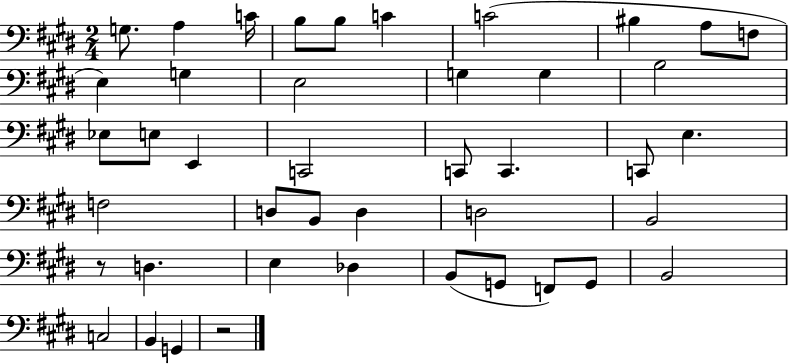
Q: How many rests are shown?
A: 2